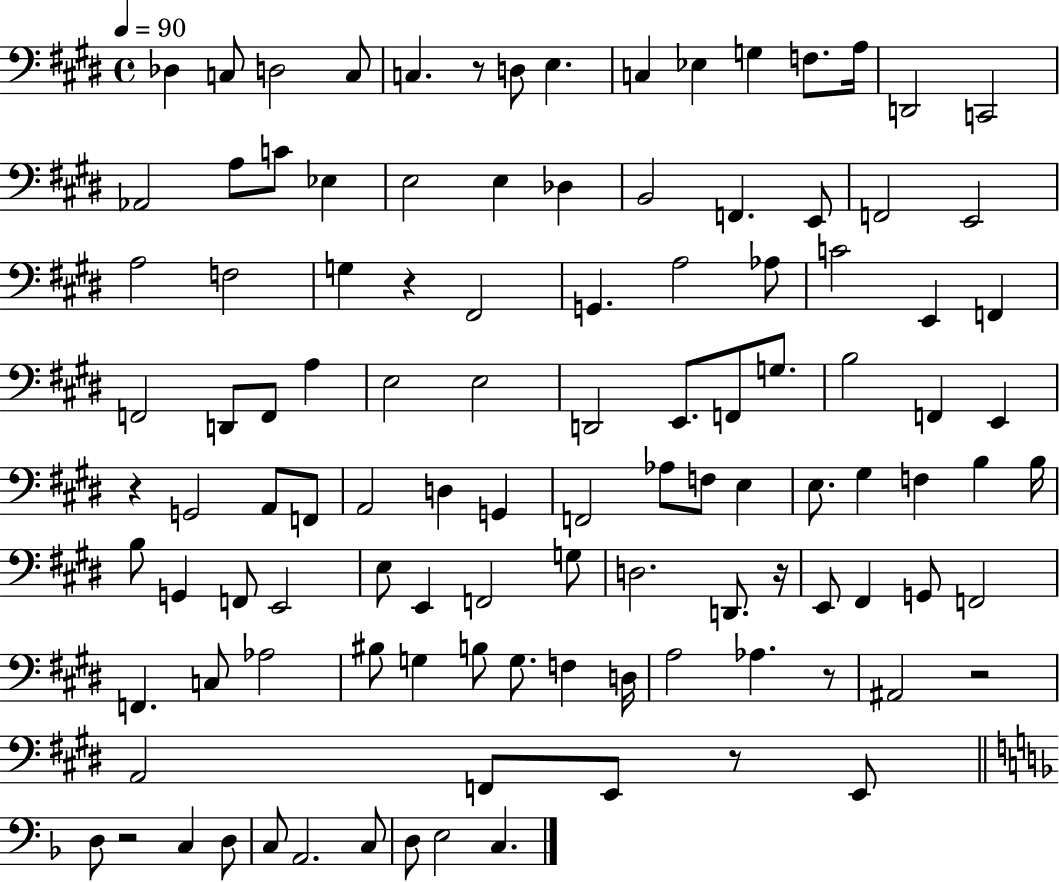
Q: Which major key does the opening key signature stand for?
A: E major